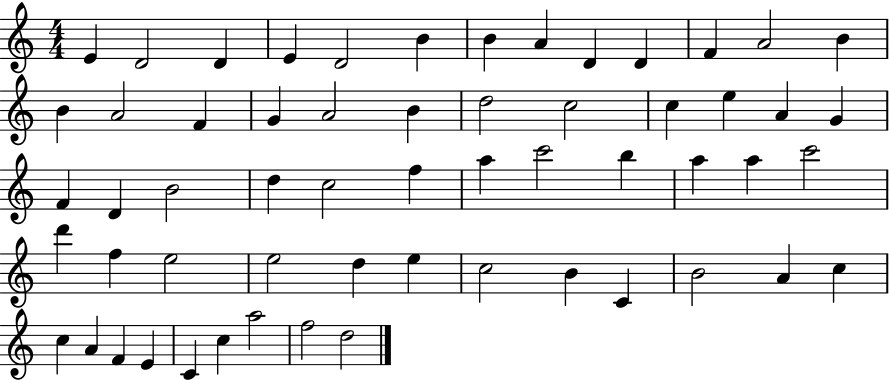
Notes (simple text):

E4/q D4/h D4/q E4/q D4/h B4/q B4/q A4/q D4/q D4/q F4/q A4/h B4/q B4/q A4/h F4/q G4/q A4/h B4/q D5/h C5/h C5/q E5/q A4/q G4/q F4/q D4/q B4/h D5/q C5/h F5/q A5/q C6/h B5/q A5/q A5/q C6/h D6/q F5/q E5/h E5/h D5/q E5/q C5/h B4/q C4/q B4/h A4/q C5/q C5/q A4/q F4/q E4/q C4/q C5/q A5/h F5/h D5/h